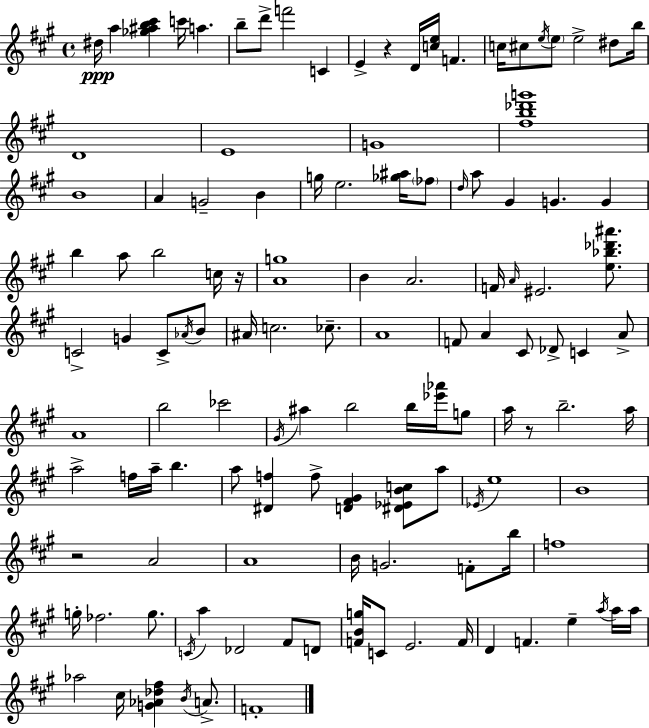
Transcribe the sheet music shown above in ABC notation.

X:1
T:
M:C
L:1/8
K:A
!ppp!^d/2 a2 [_g^abc']2 =c'/2 =a3 | !tenuto!b !accent!d' =f'4 =C2 | !accent!E2 z2 D/2 [=ce]/2 =F3 | =c/2 ^c {/e/2} e !accent!e4 ^d b/2 |
D8 | E8 | =G8 | [fb_d'=g']8 |
B8 | A2 !tenuto!=G4 B2 | =g/2 e6 [_g^a]/2 _f | {d/2} a G2 =G3 =G2 |
b2 a b4 =c/2 z/2 | [A=g]8 | B2 A6 | =F/2 {A/2} ^E6 [=e_b_d'^a']3/2 |
!accent!=C4 =G2 !accent!=C {/_A/2} B | ^A/2 =c6 !tenuto!_c3/2 | A8 | =F A2 C !accent!_D =C2 !accent!A |
A8 | b4 _c'4 | {/G/2} ^a2 b4 b/2 [_e'_a']/2 =g | a/2 z !tenuto!b6 a/2 |
!accent!a4 =f/2 !tenuto!a/2 b3 | a [^D=f]2 !accent!=f [=D^FG]2 [^D_EB=c] a | {/_E/2} =e8 | B8 |
z4 A4 | A8 | B/2 =G6 .=F b/2 | =f8 |
.=g/2 _f6 =g3/2 | {/=C/2} a2 _D4 F =D | [=FB=g]/2 =C E6 =F/2 | D2 =F3 !tenuto!e2 {/a/2} a/2 a/2 |
_a4 c/2 [=G_A_df]2 {/B/2} !accent!=A3/2 | .=F8 |]